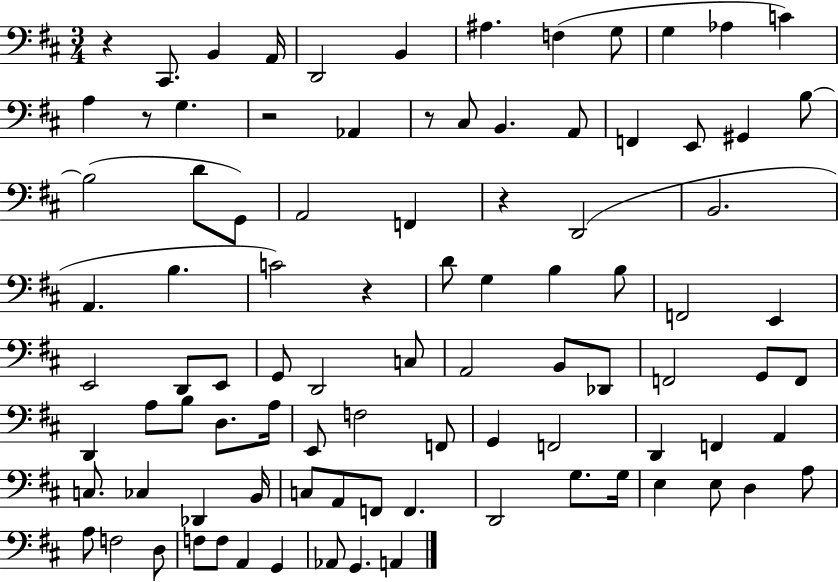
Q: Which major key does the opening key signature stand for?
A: D major